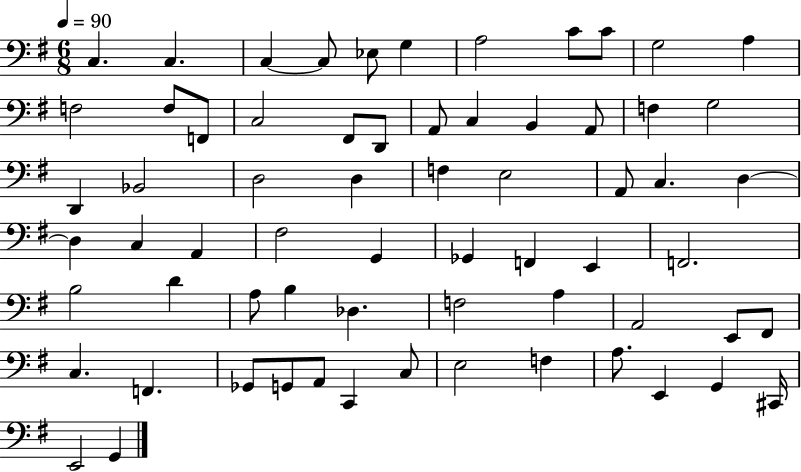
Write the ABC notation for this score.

X:1
T:
M:6/8
L:1/8
Q:1/4=90
K:G clef=bass
C,3 C,3 | C,2- C, _E, G,2 | A,4 C C | G,4 A,2 |
=F,4 =F, =F,, | C,4 F,, D,, | A,, C,2 B,,2 A,, | =F,2 G,4 |
D,,2 _B,,4 | D,4 D,2 | =F,2 E,4 | A,, C,3 D,2- |
D,2 C,2 A,,2 | F,4 G,,2 | _G,,2 =F,,2 E,,2 | =F,,6 |
B,4 D2 | A, B,2 _D,3 | =F,4 A,2 | A,,4 E,, F,, |
C,3 =F,,3 | _G,, =G,, A,, C,,2 C, | E,4 =F,2 | A,3/2 E,,2 G,,2 ^C,,/2 |
E,,4 G,,2 |]